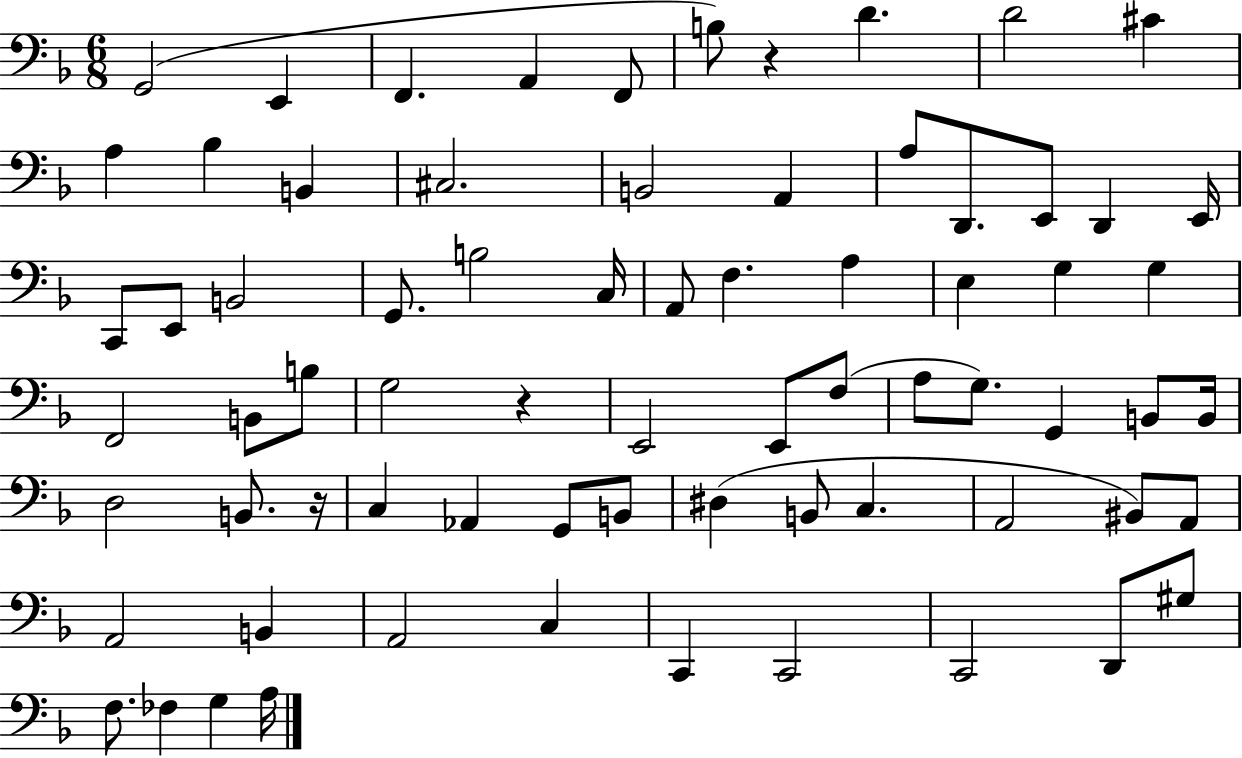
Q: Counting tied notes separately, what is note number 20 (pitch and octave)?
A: E2